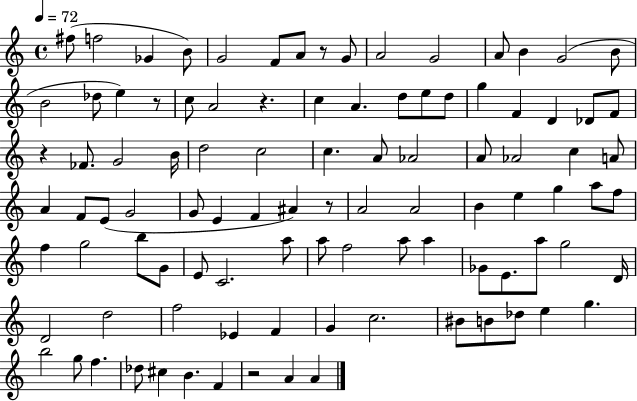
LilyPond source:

{
  \clef treble
  \time 4/4
  \defaultTimeSignature
  \key c \major
  \tempo 4 = 72
  fis''8( f''2 ges'4 b'8) | g'2 f'8 a'8 r8 g'8 | a'2 g'2 | a'8 b'4 g'2( b'8 | \break b'2 des''8 e''4) r8 | c''8 a'2 r4. | c''4 a'4. d''8 e''8 d''8 | g''4 f'4 d'4 des'8 f'8 | \break r4 fes'8. g'2 b'16 | d''2 c''2 | c''4. a'8 aes'2 | a'8 aes'2 c''4 a'8 | \break a'4 f'8 e'8( g'2 | g'8 e'4 f'4 ais'4) r8 | a'2 a'2 | b'4 e''4 g''4 a''8 f''8 | \break f''4 g''2 b''8 g'8 | e'8 c'2. a''8 | a''8 f''2 a''8 a''4 | ges'8 e'8. a''8 g''2 d'16 | \break d'2 d''2 | f''2 ees'4 f'4 | g'4 c''2. | bis'8 b'8 des''8 e''4 g''4. | \break b''2 g''8 f''4. | des''8 cis''4 b'4. f'4 | r2 a'4 a'4 | \bar "|."
}